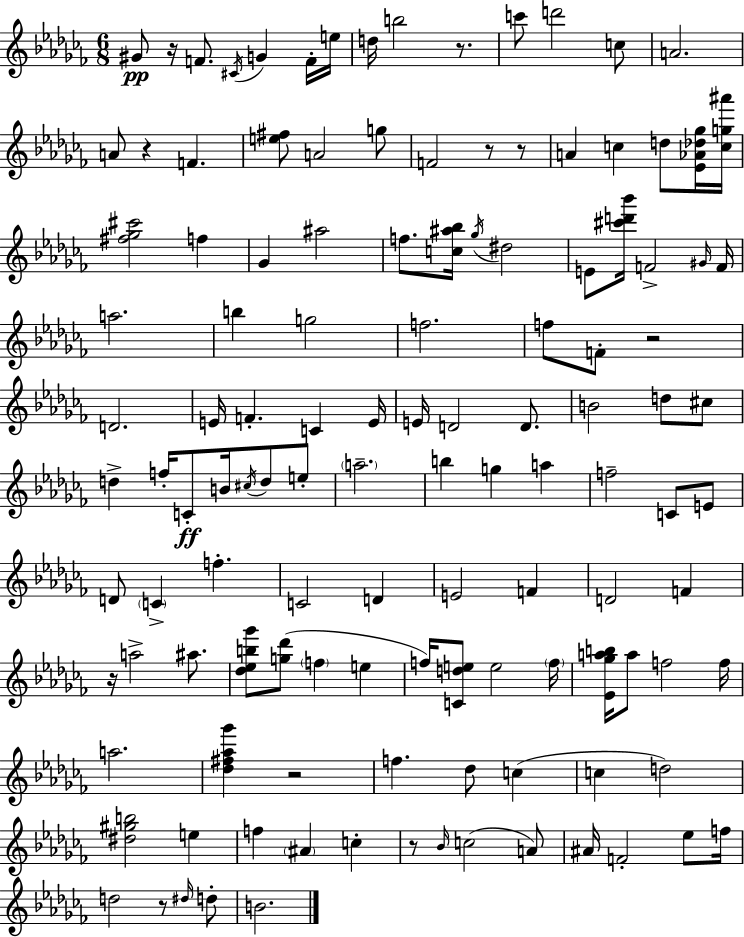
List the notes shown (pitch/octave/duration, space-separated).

G#4/e R/s F4/e. {C#4/s} G4/q F4/s E5/s D5/s B5/h R/e. C6/e D6/h C5/e A4/h. A4/e R/q F4/q. [E5,F#5]/e A4/h G5/e F4/h R/e R/e A4/q C5/q D5/e [Eb4,Ab4,Db5,Gb5]/s [C5,G5,A#6]/s [F#5,Gb5,C#6]/h F5/q Gb4/q A#5/h F5/e. [C5,A#5,Bb5]/s {Gb5/s} D#5/h E4/e [C#6,D6,Bb6]/s F4/h {G#4/s} F4/s A5/h. B5/q G5/h F5/h. F5/e F4/e R/h D4/h. E4/s F4/q. C4/q E4/s E4/s D4/h D4/e. B4/h D5/e C#5/e D5/q F5/s C4/e B4/s {C#5/s} D5/e E5/e A5/h. B5/q G5/q A5/q F5/h C4/e E4/e D4/e C4/q F5/q. C4/h D4/q E4/h F4/q D4/h F4/q R/s A5/h A#5/e. [Db5,Eb5,B5,Gb6]/e [G5,Db6]/e F5/q E5/q F5/s [C4,D5,E5]/e E5/h F5/s [Eb4,Gb5,A5,B5]/s A5/e F5/h F5/s A5/h. [Db5,F#5,Ab5,Gb6]/q R/h F5/q. Db5/e C5/q C5/q D5/h [D#5,G#5,B5]/h E5/q F5/q A#4/q C5/q R/e {Bb4/s} C5/h A4/e A#4/s F4/h Eb5/e F5/s D5/h R/e {D#5/s} D5/e B4/h.